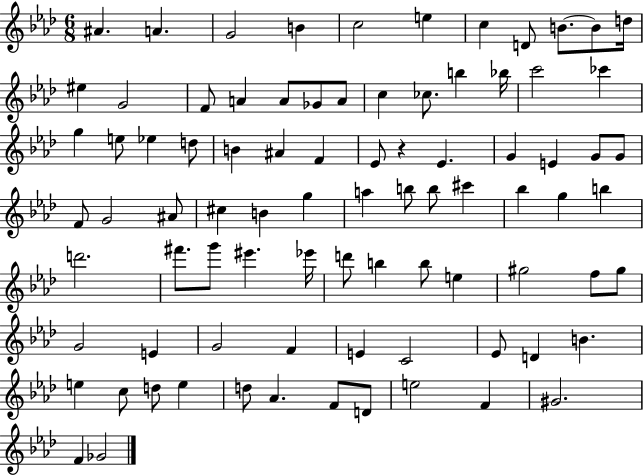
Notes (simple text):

A#4/q. A4/q. G4/h B4/q C5/h E5/q C5/q D4/e B4/e. B4/e D5/s E#5/q G4/h F4/e A4/q A4/e Gb4/e A4/e C5/q Cb5/e. B5/q Bb5/s C6/h Cb6/q G5/q E5/e Eb5/q D5/e B4/q A#4/q F4/q Eb4/e R/q Eb4/q. G4/q E4/q G4/e G4/e F4/e G4/h A#4/e C#5/q B4/q G5/q A5/q B5/e B5/e C#6/q Bb5/q G5/q B5/q D6/h. F#6/e. G6/e E#6/q. Eb6/s D6/e B5/q B5/e E5/q G#5/h F5/e G#5/e G4/h E4/q G4/h F4/q E4/q C4/h Eb4/e D4/q B4/q. E5/q C5/e D5/e E5/q D5/e Ab4/q. F4/e D4/e E5/h F4/q G#4/h. F4/q Gb4/h